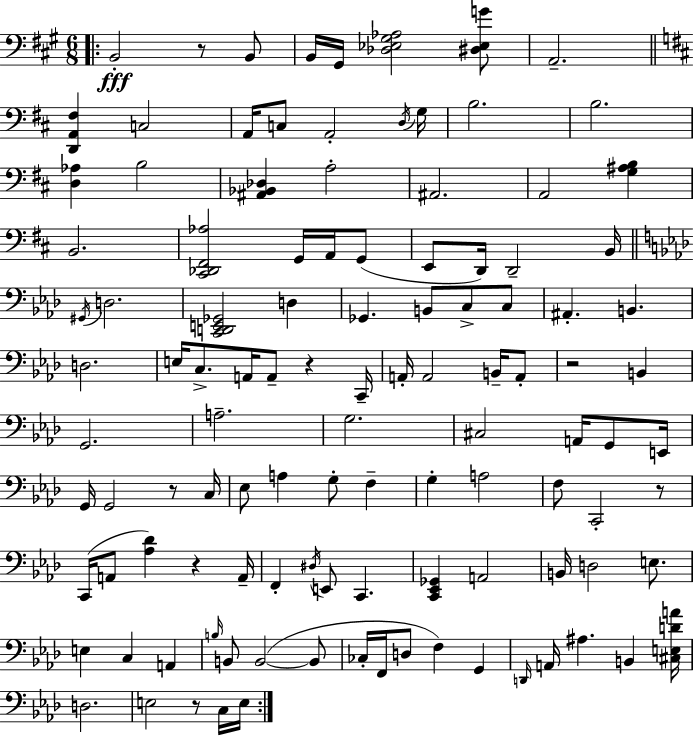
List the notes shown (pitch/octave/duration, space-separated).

B2/h R/e B2/e B2/s G#2/s [Db3,Eb3,G#3,Ab3]/h [D#3,Eb3,G4]/e A2/h. [D2,A2,F#3]/q C3/h A2/s C3/e A2/h {D3/s} G3/s B3/h. B3/h. [D3,Ab3]/q B3/h [A#2,Bb2,Db3]/q A3/h A#2/h. A2/h [G3,A#3,B3]/q B2/h. [C#2,Db2,F#2,Ab3]/h G2/s A2/s G2/e E2/e D2/s D2/h B2/s {G#2/s} D3/h. [C2,D2,E2,Gb2]/h D3/q Gb2/q. B2/e C3/e C3/e A#2/q. B2/q. D3/h. E3/s C3/e. A2/s A2/e R/q C2/s A2/s A2/h B2/s A2/e R/h B2/q G2/h. A3/h. G3/h. C#3/h A2/s G2/e E2/s G2/s G2/h R/e C3/s Eb3/e A3/q G3/e F3/q G3/q A3/h F3/e C2/h R/e C2/s A2/e [Ab3,Db4]/q R/q A2/s F2/q {D#3/s} E2/e C2/q. [C2,Eb2,Gb2]/q A2/h B2/s D3/h E3/e. E3/q C3/q A2/q {B3/s} B2/e B2/h B2/e Cb3/s F2/s D3/e F3/q G2/q {D2/s} A2/s A#3/q. B2/q [C#3,E3,D4,A4]/s D3/h. E3/h R/e C3/s E3/s